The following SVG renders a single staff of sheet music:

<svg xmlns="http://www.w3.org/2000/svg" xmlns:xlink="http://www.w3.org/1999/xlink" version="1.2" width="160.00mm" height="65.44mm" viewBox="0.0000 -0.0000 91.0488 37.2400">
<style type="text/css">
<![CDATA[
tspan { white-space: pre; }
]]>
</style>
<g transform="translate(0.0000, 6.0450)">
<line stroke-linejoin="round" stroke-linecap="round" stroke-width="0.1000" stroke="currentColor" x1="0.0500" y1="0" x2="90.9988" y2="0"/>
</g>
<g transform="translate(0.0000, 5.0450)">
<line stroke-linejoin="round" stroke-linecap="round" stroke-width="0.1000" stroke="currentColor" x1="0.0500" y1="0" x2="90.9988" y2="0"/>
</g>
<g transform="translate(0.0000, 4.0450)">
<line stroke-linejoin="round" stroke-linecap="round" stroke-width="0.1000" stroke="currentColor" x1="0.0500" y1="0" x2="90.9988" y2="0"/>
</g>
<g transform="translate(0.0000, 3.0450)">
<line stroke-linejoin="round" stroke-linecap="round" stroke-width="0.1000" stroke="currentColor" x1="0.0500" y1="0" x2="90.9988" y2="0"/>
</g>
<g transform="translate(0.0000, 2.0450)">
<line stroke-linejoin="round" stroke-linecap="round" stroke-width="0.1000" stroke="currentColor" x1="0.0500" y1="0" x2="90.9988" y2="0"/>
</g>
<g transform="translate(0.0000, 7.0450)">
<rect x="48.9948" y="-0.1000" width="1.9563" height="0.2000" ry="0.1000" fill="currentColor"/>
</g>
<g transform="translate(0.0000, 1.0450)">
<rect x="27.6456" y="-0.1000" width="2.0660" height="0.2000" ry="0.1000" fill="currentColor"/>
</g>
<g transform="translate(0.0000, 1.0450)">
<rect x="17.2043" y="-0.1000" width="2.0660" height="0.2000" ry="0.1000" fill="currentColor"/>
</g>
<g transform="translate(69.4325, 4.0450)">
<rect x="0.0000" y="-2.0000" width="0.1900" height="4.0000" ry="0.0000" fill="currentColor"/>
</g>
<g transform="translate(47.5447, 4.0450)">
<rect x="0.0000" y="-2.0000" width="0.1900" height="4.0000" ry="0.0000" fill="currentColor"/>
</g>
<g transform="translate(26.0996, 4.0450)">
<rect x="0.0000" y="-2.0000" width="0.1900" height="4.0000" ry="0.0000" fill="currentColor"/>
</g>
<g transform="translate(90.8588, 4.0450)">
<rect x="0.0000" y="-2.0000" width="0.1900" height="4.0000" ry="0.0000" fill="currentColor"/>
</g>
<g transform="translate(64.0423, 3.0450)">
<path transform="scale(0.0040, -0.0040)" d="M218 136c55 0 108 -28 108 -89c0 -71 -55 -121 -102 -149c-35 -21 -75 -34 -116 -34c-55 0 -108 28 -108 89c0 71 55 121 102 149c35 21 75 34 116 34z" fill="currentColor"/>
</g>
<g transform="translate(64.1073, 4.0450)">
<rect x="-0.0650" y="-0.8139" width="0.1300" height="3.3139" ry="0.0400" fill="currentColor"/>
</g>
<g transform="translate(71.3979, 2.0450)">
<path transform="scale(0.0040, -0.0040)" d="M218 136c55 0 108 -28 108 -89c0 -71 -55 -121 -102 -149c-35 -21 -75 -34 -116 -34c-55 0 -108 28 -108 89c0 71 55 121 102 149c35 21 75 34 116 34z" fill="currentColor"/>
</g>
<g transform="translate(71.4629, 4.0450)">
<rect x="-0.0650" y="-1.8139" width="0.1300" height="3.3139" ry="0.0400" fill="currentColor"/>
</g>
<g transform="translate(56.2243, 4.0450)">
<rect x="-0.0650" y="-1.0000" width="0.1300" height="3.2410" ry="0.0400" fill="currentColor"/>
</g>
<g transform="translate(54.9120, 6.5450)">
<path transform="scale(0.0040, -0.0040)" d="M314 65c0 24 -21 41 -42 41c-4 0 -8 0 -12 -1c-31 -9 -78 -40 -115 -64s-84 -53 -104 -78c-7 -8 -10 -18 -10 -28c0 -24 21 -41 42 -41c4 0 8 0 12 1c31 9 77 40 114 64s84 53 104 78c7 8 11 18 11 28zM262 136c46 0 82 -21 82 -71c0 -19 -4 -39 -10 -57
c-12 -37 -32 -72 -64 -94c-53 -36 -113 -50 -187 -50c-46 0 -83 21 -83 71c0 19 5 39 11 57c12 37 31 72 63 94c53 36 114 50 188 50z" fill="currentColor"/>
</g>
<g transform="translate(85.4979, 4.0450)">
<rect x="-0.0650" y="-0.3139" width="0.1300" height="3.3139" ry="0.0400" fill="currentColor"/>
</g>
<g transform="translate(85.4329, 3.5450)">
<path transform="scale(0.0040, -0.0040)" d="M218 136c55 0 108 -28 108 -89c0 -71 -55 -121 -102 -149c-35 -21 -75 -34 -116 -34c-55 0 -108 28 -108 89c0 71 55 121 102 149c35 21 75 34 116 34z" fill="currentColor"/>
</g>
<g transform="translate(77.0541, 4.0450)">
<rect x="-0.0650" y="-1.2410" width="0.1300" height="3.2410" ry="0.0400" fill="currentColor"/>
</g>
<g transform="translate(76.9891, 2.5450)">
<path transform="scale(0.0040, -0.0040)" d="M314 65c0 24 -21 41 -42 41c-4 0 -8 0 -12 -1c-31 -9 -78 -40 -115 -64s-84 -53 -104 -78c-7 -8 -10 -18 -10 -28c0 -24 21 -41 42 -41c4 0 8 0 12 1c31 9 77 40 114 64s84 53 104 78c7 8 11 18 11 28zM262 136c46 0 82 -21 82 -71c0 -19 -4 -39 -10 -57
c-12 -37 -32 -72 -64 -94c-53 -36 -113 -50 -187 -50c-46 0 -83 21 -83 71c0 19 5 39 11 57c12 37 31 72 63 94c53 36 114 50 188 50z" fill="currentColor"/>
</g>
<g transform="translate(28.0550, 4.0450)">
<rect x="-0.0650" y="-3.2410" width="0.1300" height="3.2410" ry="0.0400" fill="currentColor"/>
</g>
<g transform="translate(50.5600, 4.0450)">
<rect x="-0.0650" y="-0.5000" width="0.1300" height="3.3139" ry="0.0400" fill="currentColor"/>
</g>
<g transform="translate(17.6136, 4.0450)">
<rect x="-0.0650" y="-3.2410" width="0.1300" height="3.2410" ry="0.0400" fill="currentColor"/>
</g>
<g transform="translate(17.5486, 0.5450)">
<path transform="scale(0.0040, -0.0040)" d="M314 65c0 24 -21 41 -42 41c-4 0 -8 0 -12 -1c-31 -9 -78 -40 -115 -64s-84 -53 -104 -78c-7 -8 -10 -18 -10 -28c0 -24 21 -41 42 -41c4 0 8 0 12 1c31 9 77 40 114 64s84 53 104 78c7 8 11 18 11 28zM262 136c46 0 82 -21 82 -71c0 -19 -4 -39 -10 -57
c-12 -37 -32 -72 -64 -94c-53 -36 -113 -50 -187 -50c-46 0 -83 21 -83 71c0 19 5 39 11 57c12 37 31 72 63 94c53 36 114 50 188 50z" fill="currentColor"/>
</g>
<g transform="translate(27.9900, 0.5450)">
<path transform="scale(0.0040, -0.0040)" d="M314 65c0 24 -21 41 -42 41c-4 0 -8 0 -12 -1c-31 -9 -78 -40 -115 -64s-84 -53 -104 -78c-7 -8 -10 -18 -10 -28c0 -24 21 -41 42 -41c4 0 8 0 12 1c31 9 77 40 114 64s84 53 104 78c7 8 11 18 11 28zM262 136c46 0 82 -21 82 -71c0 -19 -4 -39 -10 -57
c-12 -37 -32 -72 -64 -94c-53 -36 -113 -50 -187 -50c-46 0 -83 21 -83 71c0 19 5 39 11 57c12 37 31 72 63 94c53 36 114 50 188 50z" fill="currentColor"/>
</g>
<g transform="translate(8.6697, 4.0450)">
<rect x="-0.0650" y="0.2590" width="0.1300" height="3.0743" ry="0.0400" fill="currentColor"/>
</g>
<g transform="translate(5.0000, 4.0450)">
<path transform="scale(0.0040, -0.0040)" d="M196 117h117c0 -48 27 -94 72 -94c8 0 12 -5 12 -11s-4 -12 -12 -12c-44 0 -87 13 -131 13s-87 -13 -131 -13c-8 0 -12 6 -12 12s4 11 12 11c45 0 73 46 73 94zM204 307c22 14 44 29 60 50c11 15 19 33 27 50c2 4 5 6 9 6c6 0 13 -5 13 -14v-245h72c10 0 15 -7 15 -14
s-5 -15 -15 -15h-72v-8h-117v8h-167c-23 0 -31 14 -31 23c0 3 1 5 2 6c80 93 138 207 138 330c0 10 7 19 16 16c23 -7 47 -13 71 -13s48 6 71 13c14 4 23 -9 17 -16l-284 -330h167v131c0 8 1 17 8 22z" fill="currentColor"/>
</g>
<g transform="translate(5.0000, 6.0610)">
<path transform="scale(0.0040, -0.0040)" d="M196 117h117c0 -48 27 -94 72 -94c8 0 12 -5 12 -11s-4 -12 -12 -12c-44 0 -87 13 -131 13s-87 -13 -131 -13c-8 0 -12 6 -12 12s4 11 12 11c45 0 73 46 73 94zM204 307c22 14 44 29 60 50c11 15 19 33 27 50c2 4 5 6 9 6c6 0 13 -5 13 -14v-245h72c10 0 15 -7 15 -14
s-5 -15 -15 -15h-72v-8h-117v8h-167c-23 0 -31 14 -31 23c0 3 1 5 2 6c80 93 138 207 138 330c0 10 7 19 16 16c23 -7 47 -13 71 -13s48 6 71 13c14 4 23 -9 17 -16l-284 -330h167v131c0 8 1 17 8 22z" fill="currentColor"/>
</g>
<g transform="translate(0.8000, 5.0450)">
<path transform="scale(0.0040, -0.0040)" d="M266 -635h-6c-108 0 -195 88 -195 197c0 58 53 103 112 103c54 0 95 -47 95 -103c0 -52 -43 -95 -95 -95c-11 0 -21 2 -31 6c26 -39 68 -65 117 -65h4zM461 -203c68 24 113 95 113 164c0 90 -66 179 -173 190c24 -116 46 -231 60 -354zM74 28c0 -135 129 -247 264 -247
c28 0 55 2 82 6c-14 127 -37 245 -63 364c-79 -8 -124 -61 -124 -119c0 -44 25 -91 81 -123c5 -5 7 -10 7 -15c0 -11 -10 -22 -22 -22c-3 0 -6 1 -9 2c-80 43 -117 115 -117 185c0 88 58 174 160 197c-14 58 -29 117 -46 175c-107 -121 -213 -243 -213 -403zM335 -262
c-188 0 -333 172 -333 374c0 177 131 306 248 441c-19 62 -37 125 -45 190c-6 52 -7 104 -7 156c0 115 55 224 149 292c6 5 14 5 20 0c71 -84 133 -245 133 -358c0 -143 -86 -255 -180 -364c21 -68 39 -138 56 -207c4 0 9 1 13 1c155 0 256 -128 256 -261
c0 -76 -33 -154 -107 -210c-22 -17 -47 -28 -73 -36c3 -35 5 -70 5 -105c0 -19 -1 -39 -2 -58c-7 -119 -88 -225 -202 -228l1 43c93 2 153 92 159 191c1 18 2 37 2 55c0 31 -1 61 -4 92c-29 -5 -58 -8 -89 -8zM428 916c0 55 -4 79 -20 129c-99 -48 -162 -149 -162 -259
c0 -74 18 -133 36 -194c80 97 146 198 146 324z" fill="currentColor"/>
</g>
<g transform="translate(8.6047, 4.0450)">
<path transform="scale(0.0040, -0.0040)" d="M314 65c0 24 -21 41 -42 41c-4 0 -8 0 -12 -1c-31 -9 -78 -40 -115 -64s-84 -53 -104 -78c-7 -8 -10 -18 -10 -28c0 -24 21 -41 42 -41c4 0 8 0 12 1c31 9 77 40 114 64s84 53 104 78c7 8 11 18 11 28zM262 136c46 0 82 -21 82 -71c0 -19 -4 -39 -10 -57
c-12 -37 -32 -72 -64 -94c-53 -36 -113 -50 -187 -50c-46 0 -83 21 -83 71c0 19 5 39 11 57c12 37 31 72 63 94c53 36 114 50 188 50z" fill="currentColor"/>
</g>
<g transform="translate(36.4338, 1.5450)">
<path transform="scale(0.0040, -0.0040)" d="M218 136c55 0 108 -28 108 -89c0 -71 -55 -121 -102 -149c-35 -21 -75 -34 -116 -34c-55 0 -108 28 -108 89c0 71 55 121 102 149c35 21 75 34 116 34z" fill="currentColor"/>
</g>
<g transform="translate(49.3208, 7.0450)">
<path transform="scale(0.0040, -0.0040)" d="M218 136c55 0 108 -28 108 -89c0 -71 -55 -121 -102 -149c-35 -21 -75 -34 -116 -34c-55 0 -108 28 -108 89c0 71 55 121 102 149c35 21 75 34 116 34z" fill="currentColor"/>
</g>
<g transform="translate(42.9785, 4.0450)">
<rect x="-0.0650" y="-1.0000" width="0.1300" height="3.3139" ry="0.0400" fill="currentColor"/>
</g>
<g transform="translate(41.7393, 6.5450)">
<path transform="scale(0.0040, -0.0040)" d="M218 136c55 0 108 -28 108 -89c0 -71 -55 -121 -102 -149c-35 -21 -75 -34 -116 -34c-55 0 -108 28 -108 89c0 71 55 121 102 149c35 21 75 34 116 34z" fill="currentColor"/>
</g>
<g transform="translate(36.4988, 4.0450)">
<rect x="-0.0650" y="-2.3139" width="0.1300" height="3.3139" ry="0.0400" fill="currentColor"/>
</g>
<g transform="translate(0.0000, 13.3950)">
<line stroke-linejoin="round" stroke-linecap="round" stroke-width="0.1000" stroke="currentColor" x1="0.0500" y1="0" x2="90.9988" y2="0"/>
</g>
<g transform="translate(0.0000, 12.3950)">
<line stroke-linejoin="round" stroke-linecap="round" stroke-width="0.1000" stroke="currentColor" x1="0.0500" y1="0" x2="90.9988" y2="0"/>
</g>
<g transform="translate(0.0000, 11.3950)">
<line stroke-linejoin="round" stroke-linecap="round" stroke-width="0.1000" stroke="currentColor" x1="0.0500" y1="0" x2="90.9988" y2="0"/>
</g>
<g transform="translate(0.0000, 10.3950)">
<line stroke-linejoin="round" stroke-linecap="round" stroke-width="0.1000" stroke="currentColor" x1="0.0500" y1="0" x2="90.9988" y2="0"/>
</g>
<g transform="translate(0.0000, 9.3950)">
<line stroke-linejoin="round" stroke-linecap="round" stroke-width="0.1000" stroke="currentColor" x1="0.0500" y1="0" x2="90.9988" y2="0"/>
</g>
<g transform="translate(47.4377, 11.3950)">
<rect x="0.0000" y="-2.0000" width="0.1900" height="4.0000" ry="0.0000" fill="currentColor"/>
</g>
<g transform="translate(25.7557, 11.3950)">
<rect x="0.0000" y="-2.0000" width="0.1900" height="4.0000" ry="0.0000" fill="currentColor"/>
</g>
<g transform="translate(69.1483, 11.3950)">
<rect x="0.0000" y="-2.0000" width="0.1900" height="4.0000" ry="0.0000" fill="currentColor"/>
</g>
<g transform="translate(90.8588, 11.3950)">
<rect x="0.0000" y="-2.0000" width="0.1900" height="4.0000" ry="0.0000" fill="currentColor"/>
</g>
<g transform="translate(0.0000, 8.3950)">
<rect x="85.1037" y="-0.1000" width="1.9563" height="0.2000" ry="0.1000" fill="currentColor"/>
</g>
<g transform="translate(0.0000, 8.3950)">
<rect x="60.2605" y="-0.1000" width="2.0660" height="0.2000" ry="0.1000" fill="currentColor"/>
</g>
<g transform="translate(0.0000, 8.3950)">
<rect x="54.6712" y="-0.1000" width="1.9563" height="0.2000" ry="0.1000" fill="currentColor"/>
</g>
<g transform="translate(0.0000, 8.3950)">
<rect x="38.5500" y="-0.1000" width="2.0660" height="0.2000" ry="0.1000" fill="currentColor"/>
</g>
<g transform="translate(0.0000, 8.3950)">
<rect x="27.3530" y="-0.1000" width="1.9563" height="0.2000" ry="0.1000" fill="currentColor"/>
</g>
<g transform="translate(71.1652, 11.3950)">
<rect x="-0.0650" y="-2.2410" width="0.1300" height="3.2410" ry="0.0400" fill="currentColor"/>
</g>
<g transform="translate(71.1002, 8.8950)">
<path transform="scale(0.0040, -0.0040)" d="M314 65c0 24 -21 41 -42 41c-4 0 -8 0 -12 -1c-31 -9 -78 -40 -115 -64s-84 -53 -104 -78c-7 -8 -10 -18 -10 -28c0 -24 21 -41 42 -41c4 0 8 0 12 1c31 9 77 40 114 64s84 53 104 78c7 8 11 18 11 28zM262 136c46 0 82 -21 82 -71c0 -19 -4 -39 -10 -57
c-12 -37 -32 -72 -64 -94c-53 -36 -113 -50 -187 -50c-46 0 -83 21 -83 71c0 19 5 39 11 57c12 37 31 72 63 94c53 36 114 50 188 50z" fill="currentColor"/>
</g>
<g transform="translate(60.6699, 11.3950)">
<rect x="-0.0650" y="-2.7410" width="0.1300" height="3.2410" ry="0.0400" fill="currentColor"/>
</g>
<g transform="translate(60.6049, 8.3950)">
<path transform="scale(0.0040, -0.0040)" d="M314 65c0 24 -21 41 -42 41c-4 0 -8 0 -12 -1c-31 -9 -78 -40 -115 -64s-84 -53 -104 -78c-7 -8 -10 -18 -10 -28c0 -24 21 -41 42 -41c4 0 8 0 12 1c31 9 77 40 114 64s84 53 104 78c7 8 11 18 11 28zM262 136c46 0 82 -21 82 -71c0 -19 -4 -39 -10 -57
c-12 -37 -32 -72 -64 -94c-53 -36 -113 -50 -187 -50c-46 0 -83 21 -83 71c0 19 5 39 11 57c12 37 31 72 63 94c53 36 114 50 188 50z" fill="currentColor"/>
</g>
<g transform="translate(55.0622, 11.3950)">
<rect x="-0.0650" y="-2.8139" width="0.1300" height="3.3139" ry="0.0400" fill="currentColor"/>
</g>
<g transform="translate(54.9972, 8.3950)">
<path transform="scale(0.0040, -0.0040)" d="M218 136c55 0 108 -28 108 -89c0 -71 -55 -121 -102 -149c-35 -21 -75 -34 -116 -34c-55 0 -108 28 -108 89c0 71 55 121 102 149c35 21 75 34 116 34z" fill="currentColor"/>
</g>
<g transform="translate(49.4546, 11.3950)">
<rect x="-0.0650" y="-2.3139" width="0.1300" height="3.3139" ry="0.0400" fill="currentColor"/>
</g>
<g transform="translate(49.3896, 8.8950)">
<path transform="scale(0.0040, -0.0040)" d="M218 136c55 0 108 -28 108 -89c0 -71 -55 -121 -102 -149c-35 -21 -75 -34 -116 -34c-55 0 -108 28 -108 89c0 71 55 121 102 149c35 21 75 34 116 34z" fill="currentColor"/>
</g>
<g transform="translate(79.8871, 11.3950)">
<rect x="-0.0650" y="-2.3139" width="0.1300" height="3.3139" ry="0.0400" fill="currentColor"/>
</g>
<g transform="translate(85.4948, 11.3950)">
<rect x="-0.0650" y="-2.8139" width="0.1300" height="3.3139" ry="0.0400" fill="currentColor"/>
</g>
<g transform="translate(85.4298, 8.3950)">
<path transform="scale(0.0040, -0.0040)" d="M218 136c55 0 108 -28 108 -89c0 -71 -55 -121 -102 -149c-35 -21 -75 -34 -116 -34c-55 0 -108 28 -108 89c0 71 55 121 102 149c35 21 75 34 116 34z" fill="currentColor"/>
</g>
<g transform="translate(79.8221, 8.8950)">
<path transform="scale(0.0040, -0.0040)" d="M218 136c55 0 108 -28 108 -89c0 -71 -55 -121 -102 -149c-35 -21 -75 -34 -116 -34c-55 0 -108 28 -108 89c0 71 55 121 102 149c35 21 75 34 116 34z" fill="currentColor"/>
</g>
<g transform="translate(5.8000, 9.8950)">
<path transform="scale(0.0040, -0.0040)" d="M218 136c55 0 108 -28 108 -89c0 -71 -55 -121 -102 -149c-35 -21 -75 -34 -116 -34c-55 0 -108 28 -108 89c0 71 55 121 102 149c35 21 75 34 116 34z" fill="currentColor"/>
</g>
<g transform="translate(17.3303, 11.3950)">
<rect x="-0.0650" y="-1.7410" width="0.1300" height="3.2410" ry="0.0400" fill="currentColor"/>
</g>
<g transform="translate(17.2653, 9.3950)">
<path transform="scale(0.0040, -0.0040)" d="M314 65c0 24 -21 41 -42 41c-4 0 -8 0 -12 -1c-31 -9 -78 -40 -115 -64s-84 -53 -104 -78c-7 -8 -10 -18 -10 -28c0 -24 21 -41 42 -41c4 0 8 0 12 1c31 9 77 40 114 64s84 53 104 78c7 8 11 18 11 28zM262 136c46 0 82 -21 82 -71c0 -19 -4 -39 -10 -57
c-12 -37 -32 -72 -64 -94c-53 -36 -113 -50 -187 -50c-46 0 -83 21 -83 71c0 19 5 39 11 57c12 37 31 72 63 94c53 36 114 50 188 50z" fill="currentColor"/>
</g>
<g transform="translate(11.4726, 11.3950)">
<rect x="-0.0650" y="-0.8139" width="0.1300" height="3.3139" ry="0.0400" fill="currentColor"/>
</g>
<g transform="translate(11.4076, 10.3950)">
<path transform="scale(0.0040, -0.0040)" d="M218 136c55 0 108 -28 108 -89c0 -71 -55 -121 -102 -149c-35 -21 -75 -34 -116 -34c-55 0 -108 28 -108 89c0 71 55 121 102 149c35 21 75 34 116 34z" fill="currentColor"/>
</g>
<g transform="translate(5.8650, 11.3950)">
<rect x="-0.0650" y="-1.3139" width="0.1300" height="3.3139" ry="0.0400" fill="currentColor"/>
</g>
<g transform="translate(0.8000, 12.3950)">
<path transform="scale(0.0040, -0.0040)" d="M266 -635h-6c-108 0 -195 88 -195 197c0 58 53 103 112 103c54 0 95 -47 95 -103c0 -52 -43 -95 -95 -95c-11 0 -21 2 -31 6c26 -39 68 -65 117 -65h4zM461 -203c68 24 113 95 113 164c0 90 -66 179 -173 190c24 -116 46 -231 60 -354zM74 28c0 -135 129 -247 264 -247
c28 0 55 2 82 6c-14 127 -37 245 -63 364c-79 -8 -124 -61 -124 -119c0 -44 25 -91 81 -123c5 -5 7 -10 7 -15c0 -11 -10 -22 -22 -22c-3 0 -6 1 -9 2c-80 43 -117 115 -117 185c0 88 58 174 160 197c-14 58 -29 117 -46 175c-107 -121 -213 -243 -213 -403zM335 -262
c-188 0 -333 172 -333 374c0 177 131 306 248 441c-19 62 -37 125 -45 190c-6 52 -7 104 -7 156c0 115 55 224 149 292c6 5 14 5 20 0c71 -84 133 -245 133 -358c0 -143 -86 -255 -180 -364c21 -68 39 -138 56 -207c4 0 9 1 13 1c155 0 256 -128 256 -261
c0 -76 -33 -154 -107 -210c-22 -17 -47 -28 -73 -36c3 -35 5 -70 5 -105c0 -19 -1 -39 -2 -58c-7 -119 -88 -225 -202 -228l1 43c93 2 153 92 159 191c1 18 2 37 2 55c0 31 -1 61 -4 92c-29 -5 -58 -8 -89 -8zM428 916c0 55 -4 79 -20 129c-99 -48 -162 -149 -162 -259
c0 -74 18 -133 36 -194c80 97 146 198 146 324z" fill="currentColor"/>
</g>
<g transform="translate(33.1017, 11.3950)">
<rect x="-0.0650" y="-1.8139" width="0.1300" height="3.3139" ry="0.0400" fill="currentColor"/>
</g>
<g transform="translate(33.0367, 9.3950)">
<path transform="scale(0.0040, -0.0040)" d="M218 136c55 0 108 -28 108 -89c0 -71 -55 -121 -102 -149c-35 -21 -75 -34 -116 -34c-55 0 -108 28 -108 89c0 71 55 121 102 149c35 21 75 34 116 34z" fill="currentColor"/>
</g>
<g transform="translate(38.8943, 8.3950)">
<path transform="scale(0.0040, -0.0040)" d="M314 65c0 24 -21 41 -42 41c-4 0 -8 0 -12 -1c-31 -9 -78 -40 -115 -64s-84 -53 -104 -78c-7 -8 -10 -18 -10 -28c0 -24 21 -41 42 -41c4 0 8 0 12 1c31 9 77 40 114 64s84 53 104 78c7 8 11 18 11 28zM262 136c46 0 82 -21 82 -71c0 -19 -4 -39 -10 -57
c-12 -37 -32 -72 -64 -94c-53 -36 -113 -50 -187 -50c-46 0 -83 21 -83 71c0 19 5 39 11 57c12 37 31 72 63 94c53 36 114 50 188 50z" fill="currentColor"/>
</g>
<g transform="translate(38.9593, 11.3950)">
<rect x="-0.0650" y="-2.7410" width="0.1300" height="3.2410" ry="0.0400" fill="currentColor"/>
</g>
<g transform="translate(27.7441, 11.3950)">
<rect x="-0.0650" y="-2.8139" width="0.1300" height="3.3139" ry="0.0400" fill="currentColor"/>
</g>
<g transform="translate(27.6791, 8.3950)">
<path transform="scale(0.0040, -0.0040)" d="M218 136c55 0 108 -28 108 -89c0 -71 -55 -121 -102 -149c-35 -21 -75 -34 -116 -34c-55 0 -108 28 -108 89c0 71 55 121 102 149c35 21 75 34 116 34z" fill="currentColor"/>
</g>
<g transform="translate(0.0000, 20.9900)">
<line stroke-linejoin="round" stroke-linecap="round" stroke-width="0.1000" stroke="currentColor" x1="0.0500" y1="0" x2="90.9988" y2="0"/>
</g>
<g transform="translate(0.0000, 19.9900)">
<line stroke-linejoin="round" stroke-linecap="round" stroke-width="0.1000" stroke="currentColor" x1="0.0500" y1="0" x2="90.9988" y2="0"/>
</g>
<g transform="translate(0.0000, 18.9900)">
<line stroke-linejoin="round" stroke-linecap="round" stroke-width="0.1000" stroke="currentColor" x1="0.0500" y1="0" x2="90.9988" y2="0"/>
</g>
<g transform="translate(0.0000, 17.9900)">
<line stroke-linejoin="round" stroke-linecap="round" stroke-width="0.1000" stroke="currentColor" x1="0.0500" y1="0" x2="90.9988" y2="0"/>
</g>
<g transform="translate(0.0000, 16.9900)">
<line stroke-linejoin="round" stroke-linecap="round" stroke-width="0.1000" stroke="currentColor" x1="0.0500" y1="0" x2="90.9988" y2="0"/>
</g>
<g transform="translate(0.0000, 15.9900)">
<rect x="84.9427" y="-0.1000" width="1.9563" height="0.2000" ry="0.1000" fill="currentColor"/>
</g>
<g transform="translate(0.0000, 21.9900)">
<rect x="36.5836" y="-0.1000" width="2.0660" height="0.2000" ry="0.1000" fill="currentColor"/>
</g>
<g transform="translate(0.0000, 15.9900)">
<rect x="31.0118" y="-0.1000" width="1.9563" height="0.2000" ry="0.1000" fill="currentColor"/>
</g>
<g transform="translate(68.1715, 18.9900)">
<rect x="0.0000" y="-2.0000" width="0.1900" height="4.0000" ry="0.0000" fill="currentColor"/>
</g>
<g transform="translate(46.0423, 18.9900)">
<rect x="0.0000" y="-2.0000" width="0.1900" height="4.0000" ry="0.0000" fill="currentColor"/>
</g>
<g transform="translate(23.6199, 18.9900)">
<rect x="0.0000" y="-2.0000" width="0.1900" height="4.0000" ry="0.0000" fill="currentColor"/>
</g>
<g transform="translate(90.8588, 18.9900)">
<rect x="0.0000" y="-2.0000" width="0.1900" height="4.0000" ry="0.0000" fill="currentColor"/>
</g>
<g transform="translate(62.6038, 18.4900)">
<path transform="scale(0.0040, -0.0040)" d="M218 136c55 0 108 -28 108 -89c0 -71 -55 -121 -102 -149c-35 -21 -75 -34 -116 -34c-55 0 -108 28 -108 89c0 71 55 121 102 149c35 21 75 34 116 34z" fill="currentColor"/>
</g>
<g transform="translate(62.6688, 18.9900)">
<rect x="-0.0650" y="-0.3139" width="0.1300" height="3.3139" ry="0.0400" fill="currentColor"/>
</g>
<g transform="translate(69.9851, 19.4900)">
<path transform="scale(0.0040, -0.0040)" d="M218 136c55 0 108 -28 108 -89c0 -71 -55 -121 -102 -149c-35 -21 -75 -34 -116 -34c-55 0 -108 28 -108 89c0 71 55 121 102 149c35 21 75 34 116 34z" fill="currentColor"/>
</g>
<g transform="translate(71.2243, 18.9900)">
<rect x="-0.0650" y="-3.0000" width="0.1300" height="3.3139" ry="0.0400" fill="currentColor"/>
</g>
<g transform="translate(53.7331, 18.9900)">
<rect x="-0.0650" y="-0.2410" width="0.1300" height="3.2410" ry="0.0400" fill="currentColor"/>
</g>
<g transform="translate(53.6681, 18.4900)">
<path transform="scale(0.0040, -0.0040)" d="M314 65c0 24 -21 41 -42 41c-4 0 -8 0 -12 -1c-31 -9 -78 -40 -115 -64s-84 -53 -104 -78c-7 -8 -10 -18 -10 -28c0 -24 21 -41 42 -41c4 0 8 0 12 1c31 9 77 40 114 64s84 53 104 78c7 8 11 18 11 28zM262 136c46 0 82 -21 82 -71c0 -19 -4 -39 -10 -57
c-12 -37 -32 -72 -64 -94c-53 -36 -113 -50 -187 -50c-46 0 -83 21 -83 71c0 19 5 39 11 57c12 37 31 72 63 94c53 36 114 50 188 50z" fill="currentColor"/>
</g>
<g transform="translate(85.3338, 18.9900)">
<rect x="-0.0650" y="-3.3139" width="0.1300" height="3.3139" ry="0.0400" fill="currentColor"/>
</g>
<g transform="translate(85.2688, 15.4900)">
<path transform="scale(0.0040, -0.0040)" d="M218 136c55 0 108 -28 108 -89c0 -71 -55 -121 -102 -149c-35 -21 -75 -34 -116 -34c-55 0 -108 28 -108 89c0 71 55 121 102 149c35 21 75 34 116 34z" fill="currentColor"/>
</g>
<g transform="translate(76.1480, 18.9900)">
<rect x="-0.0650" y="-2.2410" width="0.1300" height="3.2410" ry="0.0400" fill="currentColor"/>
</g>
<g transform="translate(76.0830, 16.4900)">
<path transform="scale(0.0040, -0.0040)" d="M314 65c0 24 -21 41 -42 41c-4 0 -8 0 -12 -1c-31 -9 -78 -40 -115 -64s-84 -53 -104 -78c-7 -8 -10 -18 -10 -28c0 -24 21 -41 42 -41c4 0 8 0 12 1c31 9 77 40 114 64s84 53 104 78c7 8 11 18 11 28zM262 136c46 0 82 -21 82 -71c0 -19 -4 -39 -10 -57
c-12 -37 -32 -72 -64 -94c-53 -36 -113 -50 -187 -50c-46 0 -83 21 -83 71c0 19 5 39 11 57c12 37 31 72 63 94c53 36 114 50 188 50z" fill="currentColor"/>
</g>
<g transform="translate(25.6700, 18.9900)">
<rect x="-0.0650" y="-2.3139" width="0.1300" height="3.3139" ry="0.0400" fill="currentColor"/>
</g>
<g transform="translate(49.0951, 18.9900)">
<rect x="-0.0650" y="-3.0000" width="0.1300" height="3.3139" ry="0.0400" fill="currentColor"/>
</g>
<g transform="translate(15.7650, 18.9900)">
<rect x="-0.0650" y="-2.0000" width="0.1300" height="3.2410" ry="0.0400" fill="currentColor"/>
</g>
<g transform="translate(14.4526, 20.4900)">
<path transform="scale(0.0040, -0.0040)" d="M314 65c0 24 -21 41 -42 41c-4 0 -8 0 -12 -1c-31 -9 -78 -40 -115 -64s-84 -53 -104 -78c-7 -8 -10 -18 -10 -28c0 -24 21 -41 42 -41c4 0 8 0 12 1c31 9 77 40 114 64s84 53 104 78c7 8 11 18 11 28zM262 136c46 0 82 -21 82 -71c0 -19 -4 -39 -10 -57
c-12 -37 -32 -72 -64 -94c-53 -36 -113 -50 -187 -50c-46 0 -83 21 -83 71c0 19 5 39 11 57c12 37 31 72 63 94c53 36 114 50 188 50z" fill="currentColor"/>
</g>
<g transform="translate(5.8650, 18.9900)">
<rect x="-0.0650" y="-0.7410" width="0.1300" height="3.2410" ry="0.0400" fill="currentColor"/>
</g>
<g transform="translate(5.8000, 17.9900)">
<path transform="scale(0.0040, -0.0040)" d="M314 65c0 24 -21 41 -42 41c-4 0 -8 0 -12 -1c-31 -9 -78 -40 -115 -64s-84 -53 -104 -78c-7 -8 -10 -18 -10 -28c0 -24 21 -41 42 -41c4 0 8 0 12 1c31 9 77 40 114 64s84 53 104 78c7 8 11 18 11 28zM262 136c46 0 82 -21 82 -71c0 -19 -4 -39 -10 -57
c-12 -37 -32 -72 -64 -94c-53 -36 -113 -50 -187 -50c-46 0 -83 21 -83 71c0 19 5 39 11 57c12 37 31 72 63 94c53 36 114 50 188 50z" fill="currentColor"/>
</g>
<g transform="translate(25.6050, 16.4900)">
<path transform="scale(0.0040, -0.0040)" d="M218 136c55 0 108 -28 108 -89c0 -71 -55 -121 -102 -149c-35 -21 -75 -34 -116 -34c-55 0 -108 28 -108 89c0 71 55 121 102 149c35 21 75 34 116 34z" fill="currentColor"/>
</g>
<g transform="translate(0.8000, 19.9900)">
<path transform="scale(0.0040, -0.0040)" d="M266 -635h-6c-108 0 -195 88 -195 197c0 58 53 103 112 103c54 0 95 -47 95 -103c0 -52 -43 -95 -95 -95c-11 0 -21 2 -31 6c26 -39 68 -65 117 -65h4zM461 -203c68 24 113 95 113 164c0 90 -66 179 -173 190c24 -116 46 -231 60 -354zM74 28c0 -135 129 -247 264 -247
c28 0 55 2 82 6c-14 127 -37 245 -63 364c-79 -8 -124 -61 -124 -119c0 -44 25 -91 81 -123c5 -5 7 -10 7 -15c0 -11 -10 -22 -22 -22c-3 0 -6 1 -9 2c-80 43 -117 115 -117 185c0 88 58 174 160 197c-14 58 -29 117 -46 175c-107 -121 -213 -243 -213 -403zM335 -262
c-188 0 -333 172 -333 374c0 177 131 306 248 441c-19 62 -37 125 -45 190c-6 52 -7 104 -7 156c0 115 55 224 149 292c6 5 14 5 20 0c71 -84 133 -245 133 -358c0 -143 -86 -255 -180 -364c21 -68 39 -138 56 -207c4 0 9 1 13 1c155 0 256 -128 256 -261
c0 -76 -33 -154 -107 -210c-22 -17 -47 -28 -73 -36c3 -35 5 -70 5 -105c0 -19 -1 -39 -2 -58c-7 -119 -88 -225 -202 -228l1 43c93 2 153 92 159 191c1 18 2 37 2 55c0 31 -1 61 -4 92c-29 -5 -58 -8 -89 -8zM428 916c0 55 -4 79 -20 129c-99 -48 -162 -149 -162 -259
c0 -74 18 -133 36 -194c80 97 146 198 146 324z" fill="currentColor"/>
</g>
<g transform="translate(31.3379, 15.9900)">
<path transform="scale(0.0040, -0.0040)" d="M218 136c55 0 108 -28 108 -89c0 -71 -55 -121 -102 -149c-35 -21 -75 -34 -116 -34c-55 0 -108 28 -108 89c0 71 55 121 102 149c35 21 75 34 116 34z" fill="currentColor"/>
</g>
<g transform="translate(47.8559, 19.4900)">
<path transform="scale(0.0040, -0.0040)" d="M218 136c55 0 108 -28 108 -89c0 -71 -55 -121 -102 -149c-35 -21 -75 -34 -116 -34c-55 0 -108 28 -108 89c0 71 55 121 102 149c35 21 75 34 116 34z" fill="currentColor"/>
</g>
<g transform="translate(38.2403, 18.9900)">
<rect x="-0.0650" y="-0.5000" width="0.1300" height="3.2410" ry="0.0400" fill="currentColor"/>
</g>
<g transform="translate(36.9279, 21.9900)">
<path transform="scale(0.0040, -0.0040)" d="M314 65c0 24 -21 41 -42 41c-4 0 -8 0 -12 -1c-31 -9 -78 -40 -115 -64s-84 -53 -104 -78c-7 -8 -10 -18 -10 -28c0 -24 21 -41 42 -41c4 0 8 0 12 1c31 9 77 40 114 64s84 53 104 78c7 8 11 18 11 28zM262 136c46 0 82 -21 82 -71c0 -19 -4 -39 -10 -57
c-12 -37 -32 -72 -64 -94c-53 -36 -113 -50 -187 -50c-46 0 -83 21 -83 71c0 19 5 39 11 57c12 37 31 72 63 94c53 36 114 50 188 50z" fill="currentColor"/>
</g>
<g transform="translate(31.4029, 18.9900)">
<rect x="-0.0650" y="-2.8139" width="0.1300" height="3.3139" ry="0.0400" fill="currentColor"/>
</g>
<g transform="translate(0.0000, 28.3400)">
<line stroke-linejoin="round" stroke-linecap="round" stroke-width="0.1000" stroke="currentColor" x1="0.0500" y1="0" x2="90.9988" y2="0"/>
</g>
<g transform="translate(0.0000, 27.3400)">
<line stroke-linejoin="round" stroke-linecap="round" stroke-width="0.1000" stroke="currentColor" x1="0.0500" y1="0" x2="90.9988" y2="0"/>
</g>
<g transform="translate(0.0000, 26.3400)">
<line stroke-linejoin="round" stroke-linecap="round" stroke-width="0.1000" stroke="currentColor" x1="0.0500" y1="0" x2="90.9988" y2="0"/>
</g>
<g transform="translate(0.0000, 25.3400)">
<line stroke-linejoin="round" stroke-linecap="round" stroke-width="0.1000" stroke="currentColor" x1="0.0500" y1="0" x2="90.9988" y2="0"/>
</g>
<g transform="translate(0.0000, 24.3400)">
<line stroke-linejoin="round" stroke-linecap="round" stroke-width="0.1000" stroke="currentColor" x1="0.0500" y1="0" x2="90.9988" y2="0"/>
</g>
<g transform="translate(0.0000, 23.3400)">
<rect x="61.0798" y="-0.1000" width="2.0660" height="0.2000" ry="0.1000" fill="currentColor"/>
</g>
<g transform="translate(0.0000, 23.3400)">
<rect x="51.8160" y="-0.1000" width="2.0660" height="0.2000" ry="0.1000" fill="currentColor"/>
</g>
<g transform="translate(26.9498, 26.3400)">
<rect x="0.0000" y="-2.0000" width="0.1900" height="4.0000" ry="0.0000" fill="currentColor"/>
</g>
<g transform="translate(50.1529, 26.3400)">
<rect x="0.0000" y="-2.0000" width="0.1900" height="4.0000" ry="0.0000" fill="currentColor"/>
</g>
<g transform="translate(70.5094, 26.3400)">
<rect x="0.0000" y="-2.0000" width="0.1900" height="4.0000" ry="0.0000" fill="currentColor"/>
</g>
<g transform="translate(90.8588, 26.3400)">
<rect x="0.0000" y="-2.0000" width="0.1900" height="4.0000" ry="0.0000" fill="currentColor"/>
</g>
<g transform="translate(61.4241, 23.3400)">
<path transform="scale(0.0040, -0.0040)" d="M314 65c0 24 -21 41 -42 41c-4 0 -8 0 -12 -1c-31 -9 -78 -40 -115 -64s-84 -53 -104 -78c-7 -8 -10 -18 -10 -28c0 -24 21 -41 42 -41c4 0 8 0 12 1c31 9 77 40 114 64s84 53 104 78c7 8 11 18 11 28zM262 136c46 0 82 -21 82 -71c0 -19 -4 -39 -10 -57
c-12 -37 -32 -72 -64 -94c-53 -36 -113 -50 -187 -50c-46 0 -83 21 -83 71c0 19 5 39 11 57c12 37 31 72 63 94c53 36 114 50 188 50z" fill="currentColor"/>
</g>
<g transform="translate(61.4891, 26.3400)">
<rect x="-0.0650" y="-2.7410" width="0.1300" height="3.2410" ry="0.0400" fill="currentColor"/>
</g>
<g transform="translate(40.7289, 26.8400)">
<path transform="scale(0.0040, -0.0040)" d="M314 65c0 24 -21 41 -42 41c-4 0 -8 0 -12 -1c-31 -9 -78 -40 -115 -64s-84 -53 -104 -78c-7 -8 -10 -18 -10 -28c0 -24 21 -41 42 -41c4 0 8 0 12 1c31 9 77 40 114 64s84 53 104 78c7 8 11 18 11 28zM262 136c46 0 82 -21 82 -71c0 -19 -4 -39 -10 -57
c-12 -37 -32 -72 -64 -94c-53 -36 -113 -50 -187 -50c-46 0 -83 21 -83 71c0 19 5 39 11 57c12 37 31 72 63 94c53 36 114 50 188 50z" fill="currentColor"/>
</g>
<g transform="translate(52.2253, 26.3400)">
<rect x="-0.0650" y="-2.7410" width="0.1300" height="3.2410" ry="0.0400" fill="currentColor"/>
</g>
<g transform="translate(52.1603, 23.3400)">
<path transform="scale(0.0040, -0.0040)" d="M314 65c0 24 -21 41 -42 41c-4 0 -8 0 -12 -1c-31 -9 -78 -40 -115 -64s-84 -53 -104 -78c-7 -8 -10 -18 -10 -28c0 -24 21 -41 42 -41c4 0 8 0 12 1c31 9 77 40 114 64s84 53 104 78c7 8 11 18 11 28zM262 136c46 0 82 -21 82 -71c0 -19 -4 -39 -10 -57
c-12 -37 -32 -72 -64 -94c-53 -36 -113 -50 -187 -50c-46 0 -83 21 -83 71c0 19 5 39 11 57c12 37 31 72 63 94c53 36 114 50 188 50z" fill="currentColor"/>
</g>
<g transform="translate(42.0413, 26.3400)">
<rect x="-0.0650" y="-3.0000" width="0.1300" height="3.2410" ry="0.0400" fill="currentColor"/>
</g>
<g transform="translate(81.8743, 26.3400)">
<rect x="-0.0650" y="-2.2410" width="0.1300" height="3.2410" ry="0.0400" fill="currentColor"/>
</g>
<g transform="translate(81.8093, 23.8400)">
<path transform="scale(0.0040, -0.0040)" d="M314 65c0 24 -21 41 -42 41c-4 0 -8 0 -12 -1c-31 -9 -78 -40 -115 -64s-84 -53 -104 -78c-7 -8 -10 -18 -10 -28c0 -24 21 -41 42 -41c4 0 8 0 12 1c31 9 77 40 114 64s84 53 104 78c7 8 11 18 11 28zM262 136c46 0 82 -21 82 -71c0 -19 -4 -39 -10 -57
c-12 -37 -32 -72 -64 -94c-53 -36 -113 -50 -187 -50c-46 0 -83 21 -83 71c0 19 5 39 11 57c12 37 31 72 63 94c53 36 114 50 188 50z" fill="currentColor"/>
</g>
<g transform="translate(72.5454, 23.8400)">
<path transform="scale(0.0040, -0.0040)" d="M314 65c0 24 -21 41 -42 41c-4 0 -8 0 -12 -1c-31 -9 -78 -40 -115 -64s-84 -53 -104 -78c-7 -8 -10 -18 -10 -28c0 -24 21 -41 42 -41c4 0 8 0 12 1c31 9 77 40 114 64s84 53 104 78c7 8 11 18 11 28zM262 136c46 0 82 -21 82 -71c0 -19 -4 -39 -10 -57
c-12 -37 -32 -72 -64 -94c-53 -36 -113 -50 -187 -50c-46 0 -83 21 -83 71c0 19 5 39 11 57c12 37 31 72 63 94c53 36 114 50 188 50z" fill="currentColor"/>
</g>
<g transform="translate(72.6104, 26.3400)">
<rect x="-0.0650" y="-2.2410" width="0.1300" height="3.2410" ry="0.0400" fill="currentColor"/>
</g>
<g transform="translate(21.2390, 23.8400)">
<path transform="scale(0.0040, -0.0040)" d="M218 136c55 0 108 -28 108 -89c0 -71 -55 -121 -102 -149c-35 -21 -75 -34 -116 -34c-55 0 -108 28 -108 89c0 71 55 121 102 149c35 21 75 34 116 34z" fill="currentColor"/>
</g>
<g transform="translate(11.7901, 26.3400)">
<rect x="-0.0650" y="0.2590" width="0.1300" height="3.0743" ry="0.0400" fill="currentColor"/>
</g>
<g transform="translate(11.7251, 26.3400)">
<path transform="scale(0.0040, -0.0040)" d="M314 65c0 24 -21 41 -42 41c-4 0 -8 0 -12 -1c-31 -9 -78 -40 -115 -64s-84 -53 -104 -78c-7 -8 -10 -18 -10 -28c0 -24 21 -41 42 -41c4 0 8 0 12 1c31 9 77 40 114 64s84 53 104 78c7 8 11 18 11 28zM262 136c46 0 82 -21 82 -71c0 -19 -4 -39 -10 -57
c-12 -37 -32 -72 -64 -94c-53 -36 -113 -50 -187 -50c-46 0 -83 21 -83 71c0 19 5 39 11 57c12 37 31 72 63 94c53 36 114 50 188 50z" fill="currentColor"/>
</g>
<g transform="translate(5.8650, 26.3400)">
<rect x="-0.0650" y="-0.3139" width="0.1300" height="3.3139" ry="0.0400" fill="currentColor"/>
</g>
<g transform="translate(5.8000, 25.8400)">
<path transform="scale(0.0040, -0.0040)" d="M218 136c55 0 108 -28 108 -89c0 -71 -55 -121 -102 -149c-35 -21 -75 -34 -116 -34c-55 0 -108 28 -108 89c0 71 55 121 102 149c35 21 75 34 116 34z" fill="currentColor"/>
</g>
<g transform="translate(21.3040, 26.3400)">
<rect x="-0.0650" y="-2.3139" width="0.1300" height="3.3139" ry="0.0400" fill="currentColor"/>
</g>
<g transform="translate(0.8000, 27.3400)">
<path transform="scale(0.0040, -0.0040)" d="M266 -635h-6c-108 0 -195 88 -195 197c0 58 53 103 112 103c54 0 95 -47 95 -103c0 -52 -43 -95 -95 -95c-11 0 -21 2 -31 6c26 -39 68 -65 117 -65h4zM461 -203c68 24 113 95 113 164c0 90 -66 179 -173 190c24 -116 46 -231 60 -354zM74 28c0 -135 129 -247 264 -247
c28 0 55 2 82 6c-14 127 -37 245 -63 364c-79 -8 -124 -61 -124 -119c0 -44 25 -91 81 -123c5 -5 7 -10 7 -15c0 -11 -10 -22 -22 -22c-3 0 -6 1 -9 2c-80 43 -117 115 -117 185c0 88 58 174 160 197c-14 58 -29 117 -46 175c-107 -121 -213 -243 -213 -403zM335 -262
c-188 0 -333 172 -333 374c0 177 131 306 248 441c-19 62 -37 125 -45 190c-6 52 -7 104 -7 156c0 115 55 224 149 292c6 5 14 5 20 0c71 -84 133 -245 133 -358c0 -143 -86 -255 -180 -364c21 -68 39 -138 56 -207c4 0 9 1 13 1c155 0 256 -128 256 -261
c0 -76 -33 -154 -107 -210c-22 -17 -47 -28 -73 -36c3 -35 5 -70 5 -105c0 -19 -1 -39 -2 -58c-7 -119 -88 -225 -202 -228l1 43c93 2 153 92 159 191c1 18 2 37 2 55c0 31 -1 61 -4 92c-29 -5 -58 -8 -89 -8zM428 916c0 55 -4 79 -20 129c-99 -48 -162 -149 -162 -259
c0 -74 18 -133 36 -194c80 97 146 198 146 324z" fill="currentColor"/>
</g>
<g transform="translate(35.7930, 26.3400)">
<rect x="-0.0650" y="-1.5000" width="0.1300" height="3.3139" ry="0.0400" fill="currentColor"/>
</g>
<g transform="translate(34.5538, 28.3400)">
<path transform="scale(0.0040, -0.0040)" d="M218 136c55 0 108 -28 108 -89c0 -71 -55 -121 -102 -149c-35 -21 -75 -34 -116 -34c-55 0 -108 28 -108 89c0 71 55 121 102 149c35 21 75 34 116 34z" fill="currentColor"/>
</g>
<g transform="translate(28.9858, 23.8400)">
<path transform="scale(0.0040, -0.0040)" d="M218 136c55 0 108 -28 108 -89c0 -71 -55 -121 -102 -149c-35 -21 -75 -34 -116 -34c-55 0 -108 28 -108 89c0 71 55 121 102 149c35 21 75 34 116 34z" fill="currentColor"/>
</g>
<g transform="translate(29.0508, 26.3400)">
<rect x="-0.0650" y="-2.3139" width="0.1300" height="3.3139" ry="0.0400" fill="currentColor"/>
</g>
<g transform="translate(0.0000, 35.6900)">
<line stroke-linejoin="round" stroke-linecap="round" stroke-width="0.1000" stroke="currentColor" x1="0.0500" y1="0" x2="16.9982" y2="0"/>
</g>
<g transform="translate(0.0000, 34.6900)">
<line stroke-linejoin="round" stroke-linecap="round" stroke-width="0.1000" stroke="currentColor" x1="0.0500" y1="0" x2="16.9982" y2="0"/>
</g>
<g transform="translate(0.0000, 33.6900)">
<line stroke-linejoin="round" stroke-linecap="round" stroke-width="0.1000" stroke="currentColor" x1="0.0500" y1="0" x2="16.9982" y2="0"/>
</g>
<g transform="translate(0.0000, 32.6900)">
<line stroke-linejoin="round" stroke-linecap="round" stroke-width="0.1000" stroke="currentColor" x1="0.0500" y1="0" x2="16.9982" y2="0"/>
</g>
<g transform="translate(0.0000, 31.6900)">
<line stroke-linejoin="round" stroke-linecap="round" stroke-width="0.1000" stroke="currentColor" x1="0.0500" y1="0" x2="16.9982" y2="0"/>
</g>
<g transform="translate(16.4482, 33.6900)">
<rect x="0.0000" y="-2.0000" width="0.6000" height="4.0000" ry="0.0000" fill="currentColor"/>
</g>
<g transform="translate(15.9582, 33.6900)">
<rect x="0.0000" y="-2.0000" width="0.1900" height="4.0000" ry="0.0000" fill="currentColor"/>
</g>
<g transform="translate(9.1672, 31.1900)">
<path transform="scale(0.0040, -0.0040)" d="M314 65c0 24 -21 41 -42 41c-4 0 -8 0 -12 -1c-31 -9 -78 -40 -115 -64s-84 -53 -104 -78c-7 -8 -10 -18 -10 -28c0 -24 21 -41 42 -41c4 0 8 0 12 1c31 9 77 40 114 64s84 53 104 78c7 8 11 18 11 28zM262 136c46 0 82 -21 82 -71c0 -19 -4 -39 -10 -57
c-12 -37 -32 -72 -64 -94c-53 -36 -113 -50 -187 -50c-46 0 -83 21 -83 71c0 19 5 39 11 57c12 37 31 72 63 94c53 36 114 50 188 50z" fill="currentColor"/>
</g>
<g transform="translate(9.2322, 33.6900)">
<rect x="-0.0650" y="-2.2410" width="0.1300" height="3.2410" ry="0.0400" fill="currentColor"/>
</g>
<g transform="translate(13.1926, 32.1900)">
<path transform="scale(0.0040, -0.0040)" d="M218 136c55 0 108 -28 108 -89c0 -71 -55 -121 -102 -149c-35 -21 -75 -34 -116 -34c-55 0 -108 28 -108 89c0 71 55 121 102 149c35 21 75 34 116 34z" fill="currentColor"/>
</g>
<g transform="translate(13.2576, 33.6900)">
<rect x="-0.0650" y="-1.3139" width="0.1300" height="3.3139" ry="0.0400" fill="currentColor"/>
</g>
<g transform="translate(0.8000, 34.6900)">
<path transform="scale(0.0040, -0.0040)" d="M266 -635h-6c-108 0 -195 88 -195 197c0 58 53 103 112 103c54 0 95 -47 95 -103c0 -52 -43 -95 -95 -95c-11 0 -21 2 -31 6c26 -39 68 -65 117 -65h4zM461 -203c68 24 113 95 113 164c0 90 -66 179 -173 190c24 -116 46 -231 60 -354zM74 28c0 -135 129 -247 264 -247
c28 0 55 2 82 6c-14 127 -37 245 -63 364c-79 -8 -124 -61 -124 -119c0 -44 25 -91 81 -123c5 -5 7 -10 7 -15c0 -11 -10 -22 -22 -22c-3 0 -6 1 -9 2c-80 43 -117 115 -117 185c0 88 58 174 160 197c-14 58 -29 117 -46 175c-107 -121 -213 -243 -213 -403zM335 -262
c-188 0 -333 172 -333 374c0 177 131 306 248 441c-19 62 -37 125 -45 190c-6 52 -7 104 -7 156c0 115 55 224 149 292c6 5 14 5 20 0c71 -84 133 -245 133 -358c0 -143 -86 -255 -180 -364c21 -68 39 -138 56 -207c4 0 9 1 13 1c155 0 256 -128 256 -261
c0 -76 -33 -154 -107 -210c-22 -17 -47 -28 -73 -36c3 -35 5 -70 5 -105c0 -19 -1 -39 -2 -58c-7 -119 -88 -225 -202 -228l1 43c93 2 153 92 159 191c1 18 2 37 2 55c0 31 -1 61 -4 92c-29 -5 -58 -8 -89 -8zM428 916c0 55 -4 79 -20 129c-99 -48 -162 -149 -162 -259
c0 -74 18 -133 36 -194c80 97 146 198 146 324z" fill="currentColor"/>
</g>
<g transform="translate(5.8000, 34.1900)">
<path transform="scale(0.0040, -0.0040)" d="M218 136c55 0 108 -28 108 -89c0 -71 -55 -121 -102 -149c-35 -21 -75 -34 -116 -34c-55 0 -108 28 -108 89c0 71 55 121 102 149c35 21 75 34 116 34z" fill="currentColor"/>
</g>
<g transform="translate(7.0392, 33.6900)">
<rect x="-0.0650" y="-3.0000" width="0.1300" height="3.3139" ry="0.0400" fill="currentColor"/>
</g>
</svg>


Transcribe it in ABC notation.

X:1
T:
M:4/4
L:1/8
K:C
B4 b4 | b4 g2 D2 | C2 D4 d2 | f2 e4 c2 |
e2 d2 f4 | a2 f2 a4 | g2 a2 a4 | g4 g2 a2 |
d4 F4 | g2 a2 C4 | A2 c4 c2 | A2 g4 b2 |
c2 B4 g2 | g2 E2 A4 | a4 a4 | g4 g4 |
A2 g4 e2 |]